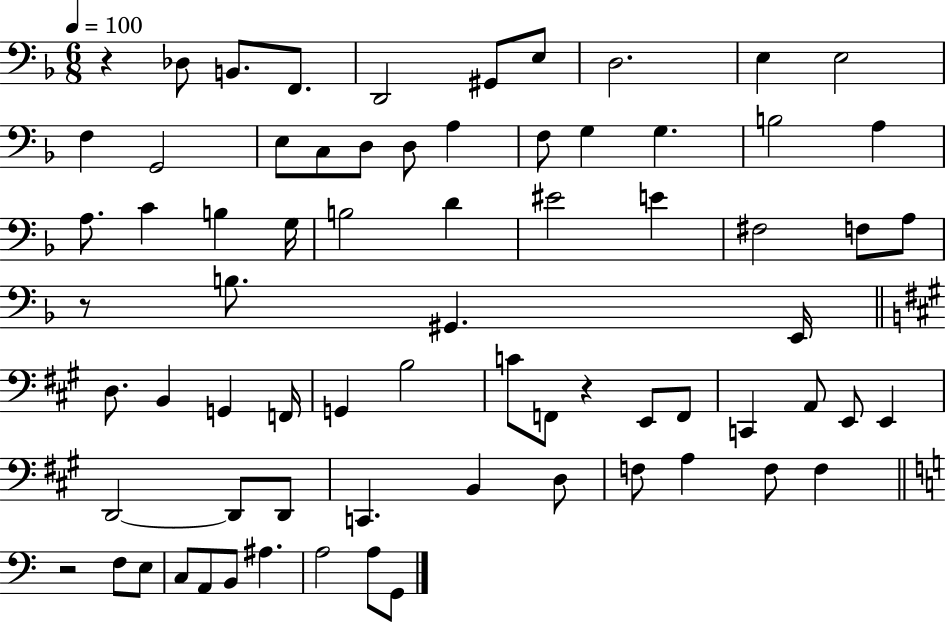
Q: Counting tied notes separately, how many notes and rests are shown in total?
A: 72